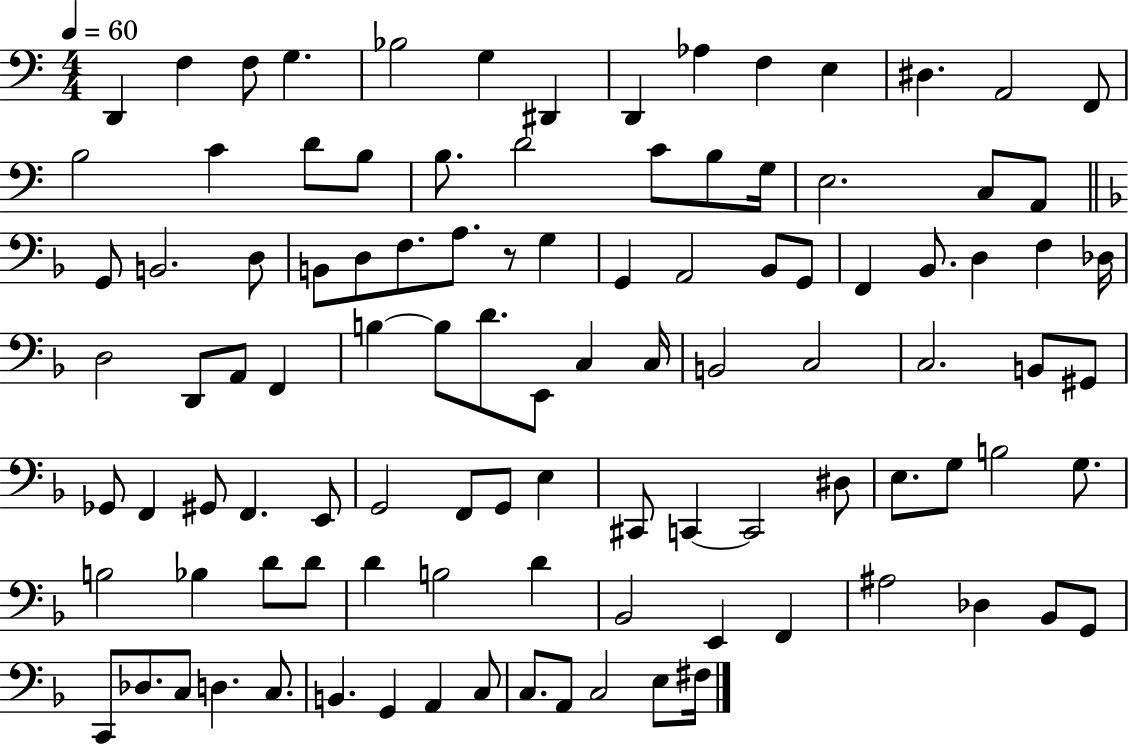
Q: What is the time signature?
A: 4/4